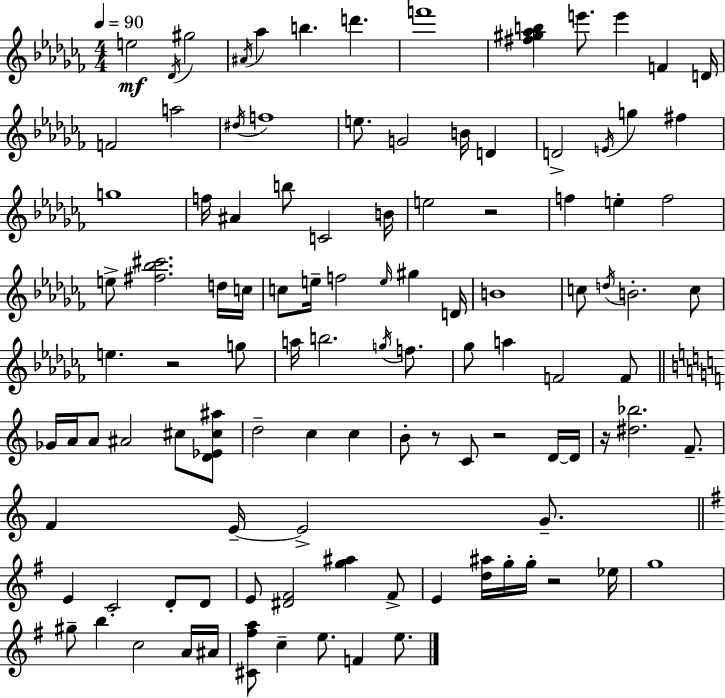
E5/h {Db4/s} G#5/h {A#4/s} Ab5/q B5/q. D6/q. F6/w [F#5,G#5,Ab5,B5]/q E6/e. E6/q F4/q D4/s F4/h A5/h {D#5/s} F5/w E5/e. G4/h B4/s D4/q D4/h {E4/s} G5/q F#5/q G5/w F5/s A#4/q B5/e C4/h B4/s E5/h R/h F5/q E5/q F5/h E5/e [F#5,Bb5,C#6]/h. D5/s C5/s C5/e E5/s F5/h {E5/s} G#5/q D4/s B4/w C5/e {D5/s} B4/h. C5/e E5/q. R/h G5/e A5/s B5/h. {G5/s} F5/e. Gb5/e A5/q F4/h F4/e Gb4/s A4/s A4/e A#4/h C#5/e [D4,Eb4,C#5,A#5]/e D5/h C5/q C5/q B4/e R/e C4/e R/h D4/s D4/s R/s [D#5,Bb5]/h. F4/e. F4/q E4/s E4/h G4/e. E4/q C4/h D4/e D4/e E4/e [D#4,F#4]/h [G5,A#5]/q F#4/e E4/q [D5,A#5]/s G5/s G5/s R/h Eb5/s G5/w G#5/e B5/q C5/h A4/s A#4/s [C#4,F#5,A5]/e C5/q E5/e. F4/q E5/e.